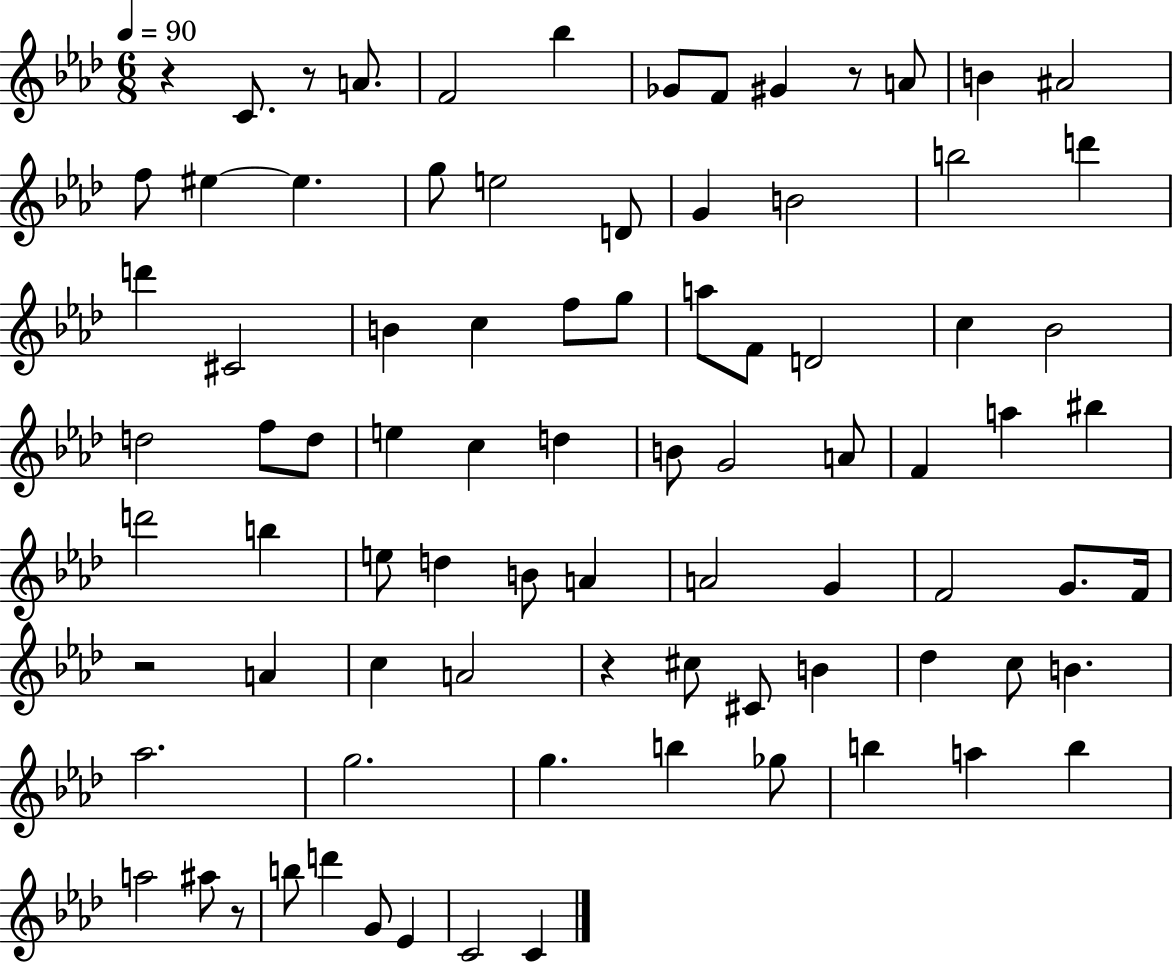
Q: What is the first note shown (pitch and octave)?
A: C4